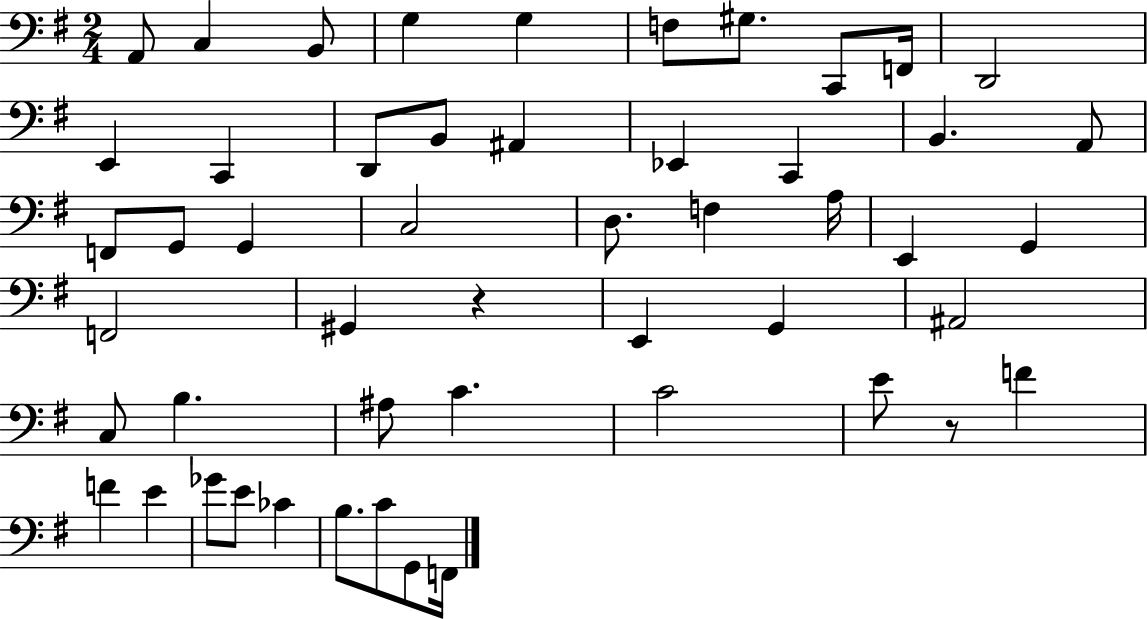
{
  \clef bass
  \numericTimeSignature
  \time 2/4
  \key g \major
  a,8 c4 b,8 | g4 g4 | f8 gis8. c,8 f,16 | d,2 | \break e,4 c,4 | d,8 b,8 ais,4 | ees,4 c,4 | b,4. a,8 | \break f,8 g,8 g,4 | c2 | d8. f4 a16 | e,4 g,4 | \break f,2 | gis,4 r4 | e,4 g,4 | ais,2 | \break c8 b4. | ais8 c'4. | c'2 | e'8 r8 f'4 | \break f'4 e'4 | ges'8 e'8 ces'4 | b8. c'8 g,8 f,16 | \bar "|."
}